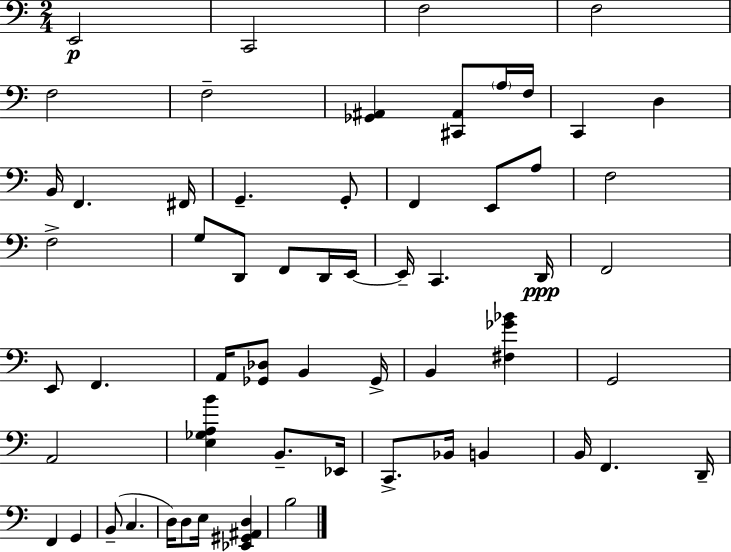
E2/h C2/h F3/h F3/h F3/h F3/h [Gb2,A#2]/q [C#2,A#2]/e A3/s F3/s C2/q D3/q B2/s F2/q. F#2/s G2/q. G2/e F2/q E2/e A3/e F3/h F3/h G3/e D2/e F2/e D2/s E2/s E2/s C2/q. D2/s F2/h E2/e F2/q. A2/s [Gb2,Db3]/e B2/q Gb2/s B2/q [F#3,Gb4,Bb4]/q G2/h A2/h [E3,Gb3,A3,B4]/q B2/e. Eb2/s C2/e. Bb2/s B2/q B2/s F2/q. D2/s F2/q G2/q B2/e C3/q. D3/s D3/e E3/s [Eb2,G#2,A#2,D3]/q B3/h